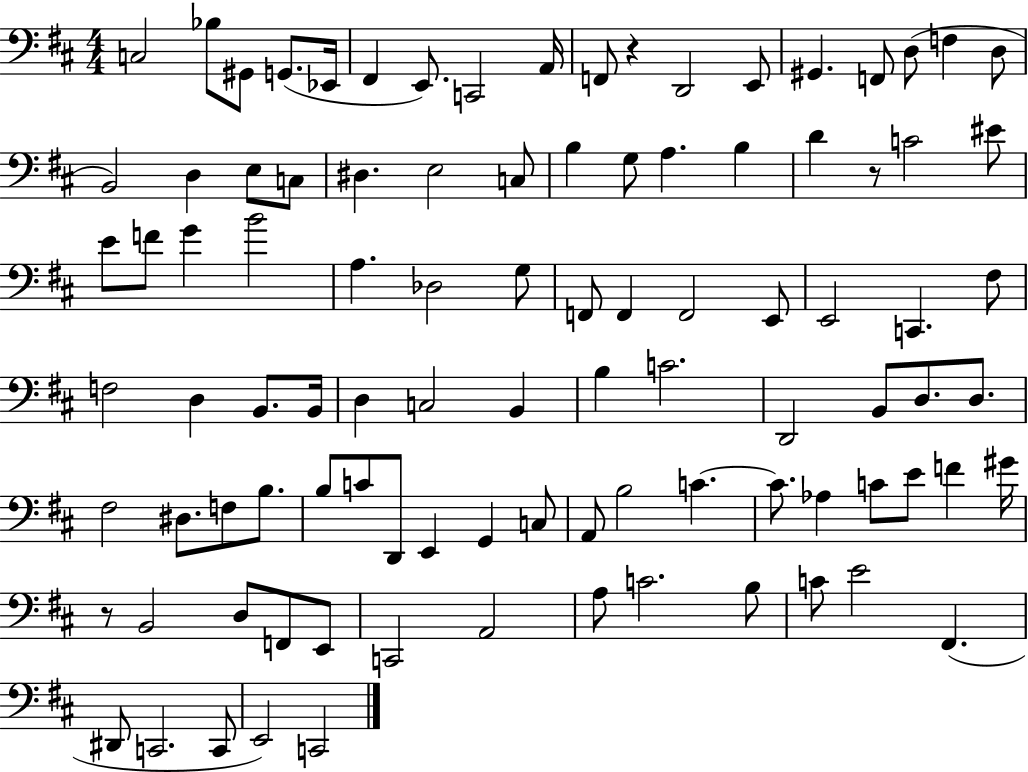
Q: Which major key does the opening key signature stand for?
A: D major